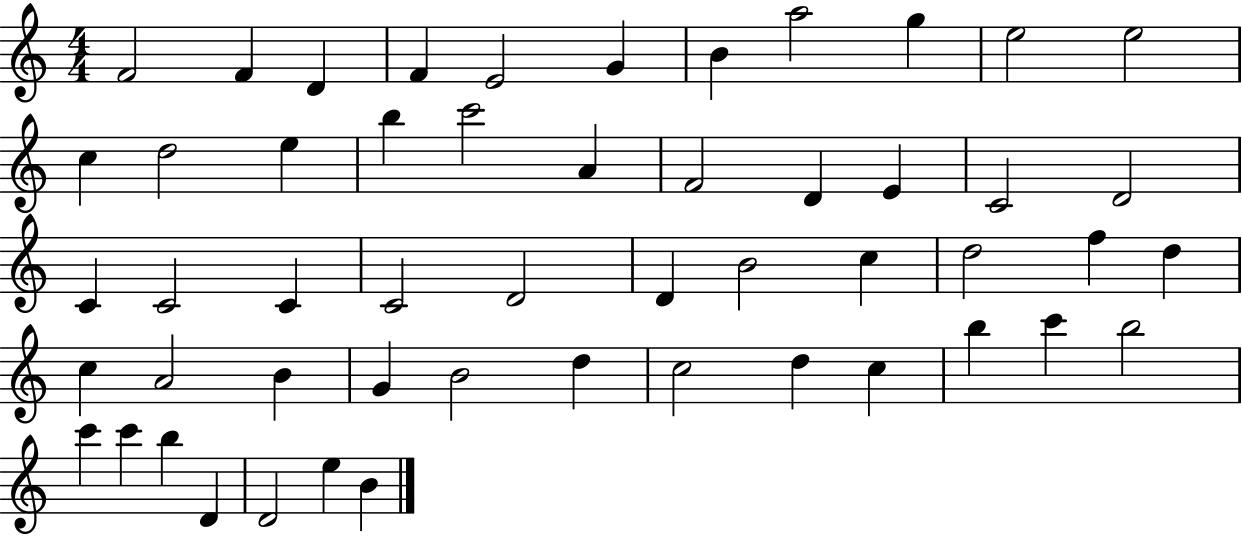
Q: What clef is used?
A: treble